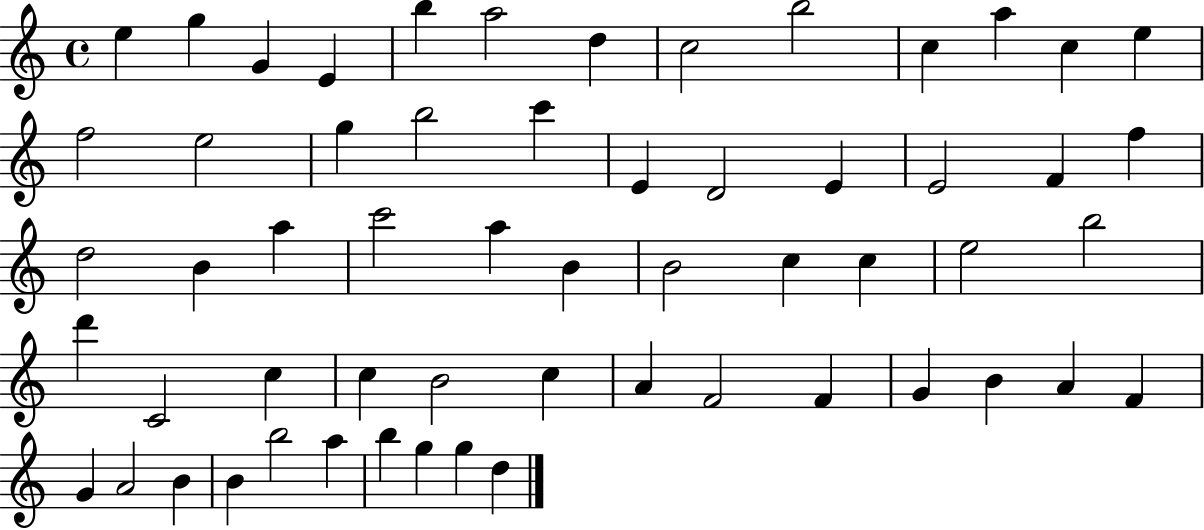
X:1
T:
M:C
L:1/8
K:C
e2 g2 G2 E2 | b2 a4 d2 | c4 b4 | c2 a2 c2 e2 |
f4 e4 | g2 b4 c'2 | E2 D4 E2 | E4 F2 f2 |
d4 B2 a2 | c'4 a2 B2 | B4 c2 c2 | e4 b4 |
d'2 C4 c2 | c2 B4 c2 | A2 F4 F2 | G2 B2 A2 F2 |
G2 A4 B2 | B2 b4 a2 | b2 g2 g2 d2 |]